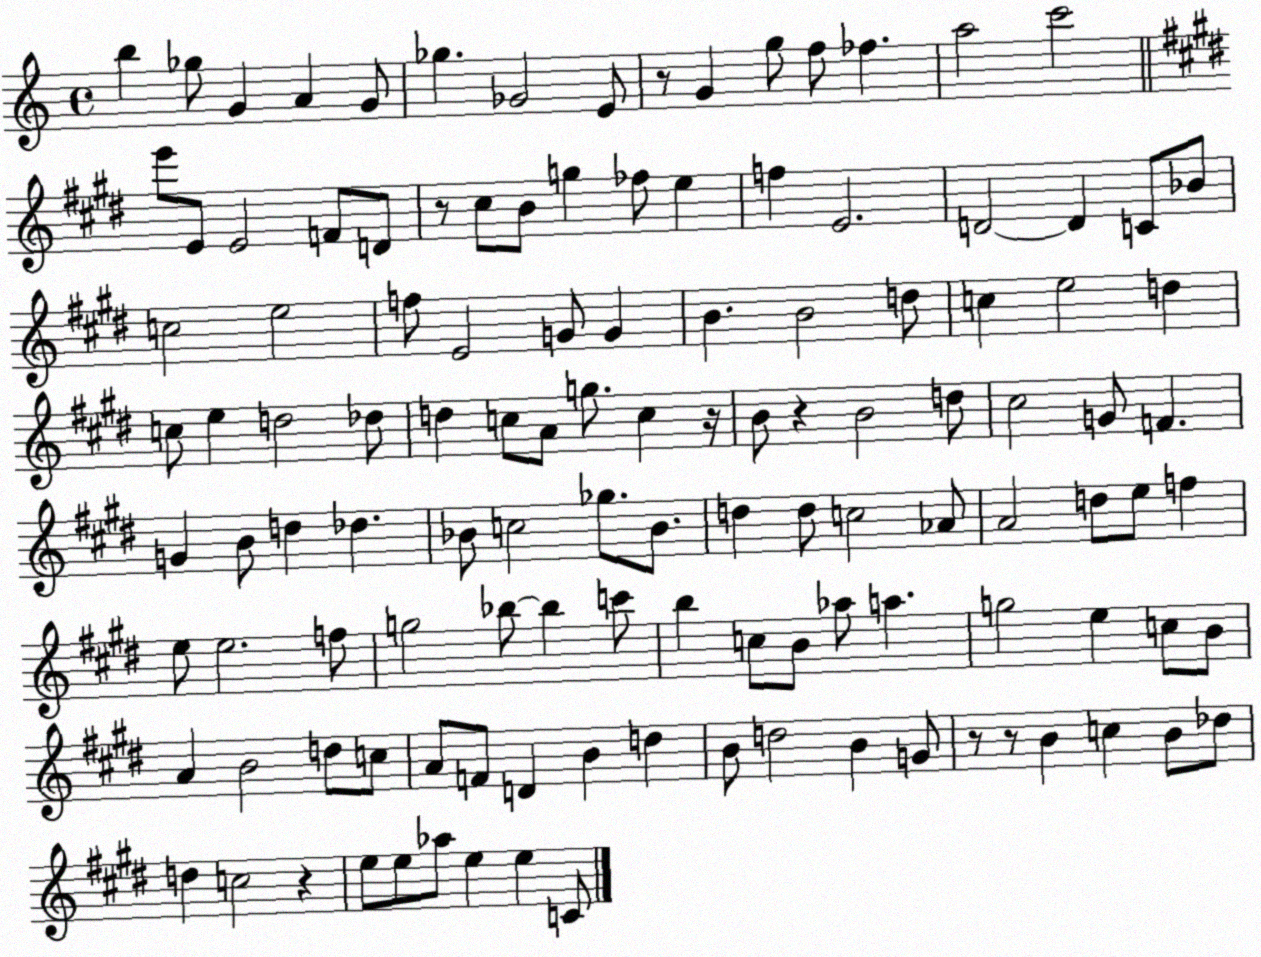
X:1
T:
M:C
L:1/8
K:C
b2 _g =G2 A2 =G | _g3 _G4 E | z G2 g f _f3 | a4 c'4 ||
K:E
e' E E4 =F =D | z c B =g2 _f e2 | =f2 E6 | =D4- =D2 =C _B |
=c4 e4 | =f E4 =G =G2 | B3 B4 =d | =c2 e4 =d2 |
=c e2 =d4 _d | =d2 =c A =g3/2 =c2 z/2 | B z2 B4 =d | c4 =G =F3 |
=G2 B =d2 _d3 | _B =c4 _g3/2 _B3/2 | =d2 =d =c4 _A | A4 =d e =f2 |
e e6 =f | =g4 _b- _b2 =c' | b2 =c B _a =a3 | =g4 e2 =c B |
A2 B4 =d =c | A =F =D2 B2 =d2 | B =d4 B2 =G | z z B2 =c2 B _d |
=d2 =c4 z2 | e e _a e2 e2 =C |]